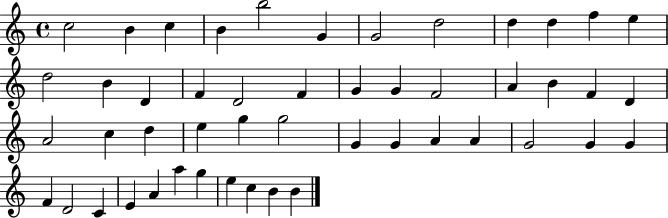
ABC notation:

X:1
T:
M:C
L:1/8
K:C
c4 B2 c2 | B2 b4 G2 | G4 d4 | d2 d2 f2 e2 |
d4 B2 D2 | F2 D4 F2 | G2 G2 F4 | A2 B2 F2 D2 |
A4 c2 d2 | e2 g2 g4 | G2 G2 A2 A2 | G4 G2 G2 |
F2 D4 C2 | E2 A2 a2 g2 | e2 c2 B2 B2 |]